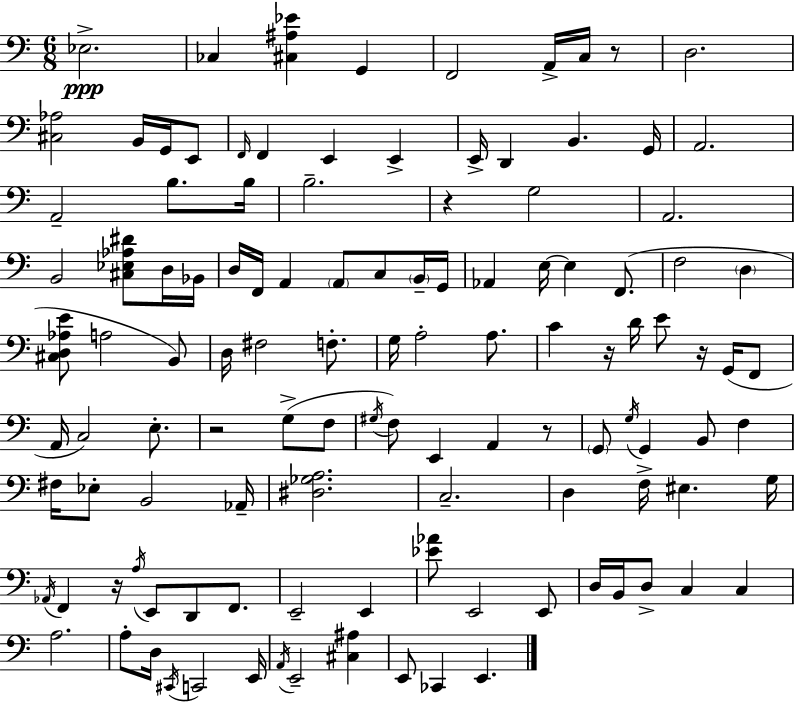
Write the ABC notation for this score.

X:1
T:
M:6/8
L:1/8
K:Am clef=bass
!ppp!!accent!_E,6 | _C,2 [^C,^A,_E]2 G,,2 | F,,4 !accent!A,,/2 C,/2 z | D,6 |
[^C,_A,]4 B,,/2 G,,/2 E,, | {F,,/2} F,,2 E,,2 !accent!E,,2 | !accent!E,,/2 D,,2 B,,3 G,,/2 | A,,6 |
!tenuto!A,,4 B,3/2 B,/2 | !tenuto!B,6 | z2 G,4 | A,,6 |
B,,4 [^C,_E,_A,^D] =D,/2 _B,,/2 | D,/2 F,,/2 A,,2 A,, C, !tenuto!B,,/2 G,,/2 | _A,,2 E,/2- E,2 (F,,3/2 | F,4 D,2 |
[^C,D,_A,E] =A,4 B,,) | D,/2 ^F,4 .=F,3/2 | G,/2 .A,4 A,3/2 | C2 z/2 D/2 E z/2 (G,,/2 F,, |
A,,/2 C,4) .E,3/2 | z4 (!accent!G, F, | {/^G,/2} F,) E,,2 A,,2 z | G,, {/G,/2} G,,2 B,, F,2 |
^F,/2 ._E, B,,4 !tenuto!_A,,/2 | [^D,_G,A,]6 | !tenuto!C,6 | D,2 !accent!F,/2 ^E,3 G,/2 |
{/_A,,/2} F,,2 z/2 {/=A,/2} E,, D,, F,,3/2 | !tenuto!E,,4 E,,2 | [_E_A] =E,,4 =E,, | D,/2 B,,/2 !accent!D, C,2 C,2 |
A,6 | .A, D,/2 {/^C,,/2} =C,,4 E,,/2 | {/A,,/2} !tenuto!E,,4 [^C,^A,]2 | E,, _C,,2 E,,3 |]